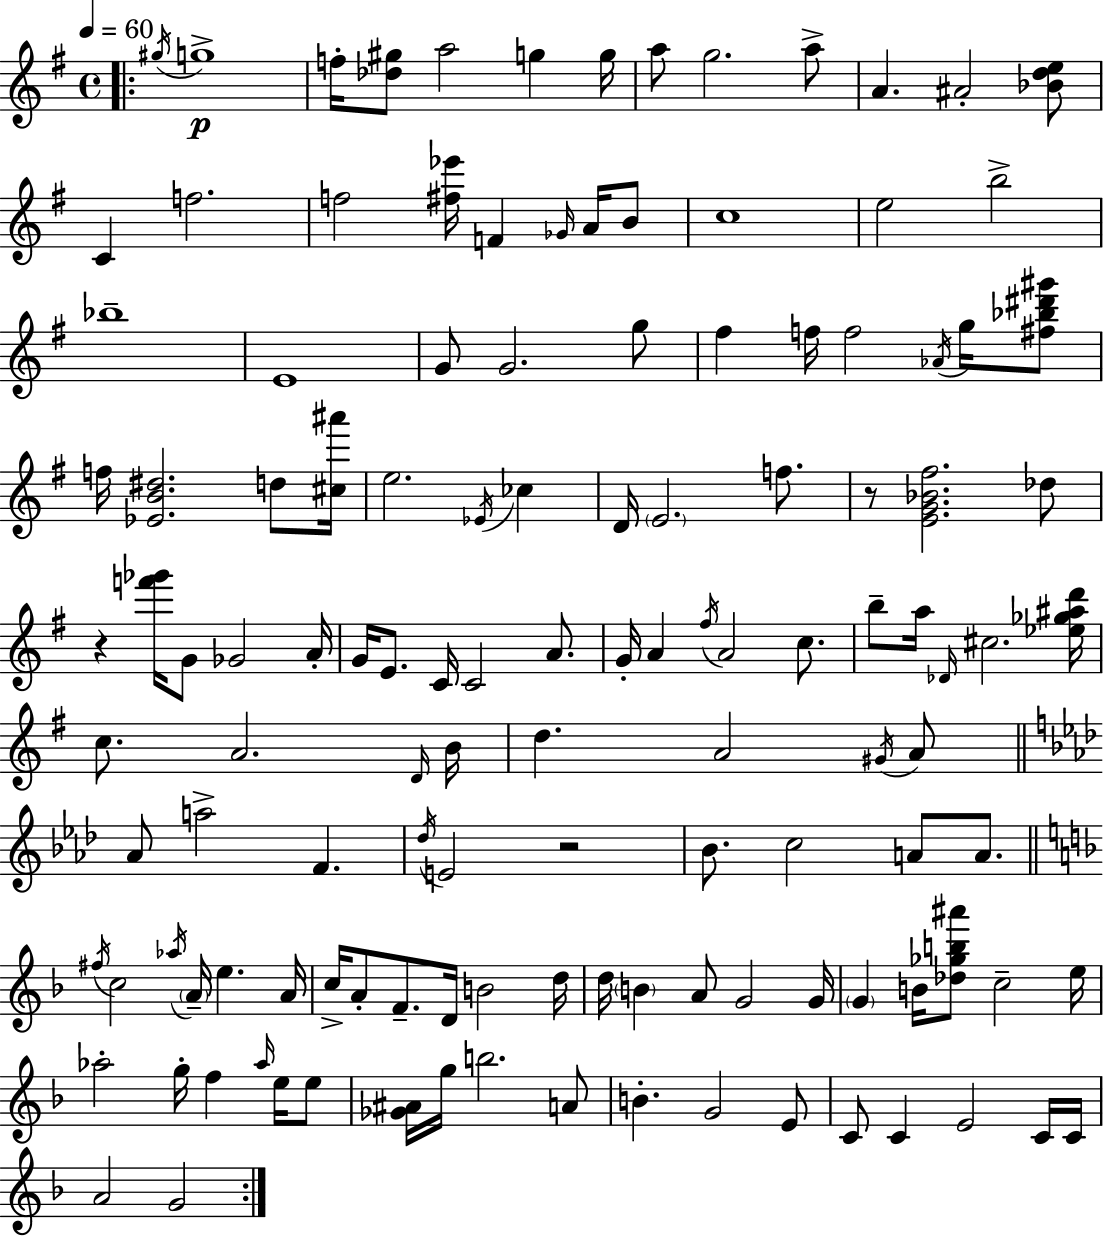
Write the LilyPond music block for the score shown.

{
  \clef treble
  \time 4/4
  \defaultTimeSignature
  \key e \minor
  \tempo 4 = 60
  \repeat volta 2 { \bar ".|:" \acciaccatura { gis''16 }\p g''1-> | f''16-. <des'' gis''>8 a''2 g''4 g''16 | a''8 g''2. a''8-> | a'4. ais'2-. <bes' d'' e''>8 | \break c'4 f''2. | f''2 <fis'' ees'''>16 f'4 \grace { ges'16 } a'16 b'8 | c''1 | e''2 b''2-> | \break bes''1-- | e'1 | g'8 g'2. g''8 | fis''4 f''16 f''2 \acciaccatura { aes'16 } g''16 <fis'' bes'' dis''' gis'''>8 | \break f''16 <ees' b' dis''>2. d''8 <cis'' ais'''>16 | e''2. \acciaccatura { ees'16 } ces''4 | d'16 \parenthesize e'2. f''8. | r8 <e' g' bes' fis''>2. des''8 | \break r4 <f''' ges'''>16 g'8 ges'2 a'16-. | g'16 e'8. c'16 c'2 a'8. | g'16-. a'4 \acciaccatura { fis''16 } a'2 c''8. | b''8-- a''16 \grace { des'16 } cis''2. <ees'' ges'' ais'' d'''>16 | \break c''8. a'2. \grace { d'16 } b'16 | d''4. a'2 \acciaccatura { gis'16 } a'8 | \bar "||" \break \key aes \major aes'8 a''2-> f'4. | \acciaccatura { des''16 } e'2 r2 | bes'8. c''2 a'8 a'8. | \bar "||" \break \key d \minor \acciaccatura { fis''16 } c''2 \acciaccatura { aes''16 } \parenthesize a'16-- e''4. a'16 | c''16-> a'8-. f'8.-- d'16 b'2 d''16 | d''16 \parenthesize b'4 a'8 g'2 g'16 | \parenthesize g'4 b'16 <des'' ges'' b'' ais'''>8 c''2-- e''16 | \break aes''2-. g''16-. f''4 \grace { aes''16 } e''16 e''8 | <ges' ais'>16 g''16 b''2. a'8 | b'4.-. g'2 e'8 | c'8 c'4 e'2 c'16 c'16 | \break a'2 g'2 | }
}